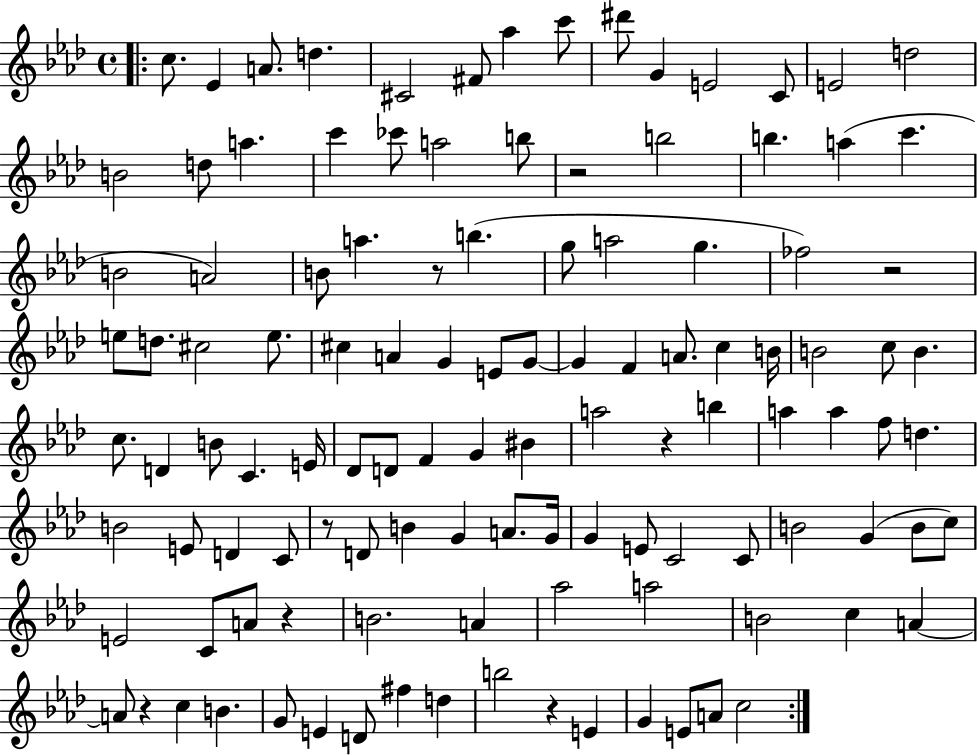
{
  \clef treble
  \time 4/4
  \defaultTimeSignature
  \key aes \major
  \repeat volta 2 { \bar ".|:" c''8. ees'4 a'8. d''4. | cis'2 fis'8 aes''4 c'''8 | dis'''8 g'4 e'2 c'8 | e'2 d''2 | \break b'2 d''8 a''4. | c'''4 ces'''8 a''2 b''8 | r2 b''2 | b''4. a''4( c'''4. | \break b'2 a'2) | b'8 a''4. r8 b''4.( | g''8 a''2 g''4. | fes''2) r2 | \break e''8 d''8. cis''2 e''8. | cis''4 a'4 g'4 e'8 g'8~ | g'4 f'4 a'8. c''4 b'16 | b'2 c''8 b'4. | \break c''8. d'4 b'8 c'4. e'16 | des'8 d'8 f'4 g'4 bis'4 | a''2 r4 b''4 | a''4 a''4 f''8 d''4. | \break b'2 e'8 d'4 c'8 | r8 d'8 b'4 g'4 a'8. g'16 | g'4 e'8 c'2 c'8 | b'2 g'4( b'8 c''8) | \break e'2 c'8 a'8 r4 | b'2. a'4 | aes''2 a''2 | b'2 c''4 a'4~ | \break a'8 r4 c''4 b'4. | g'8 e'4 d'8 fis''4 d''4 | b''2 r4 e'4 | g'4 e'8 a'8 c''2 | \break }
}